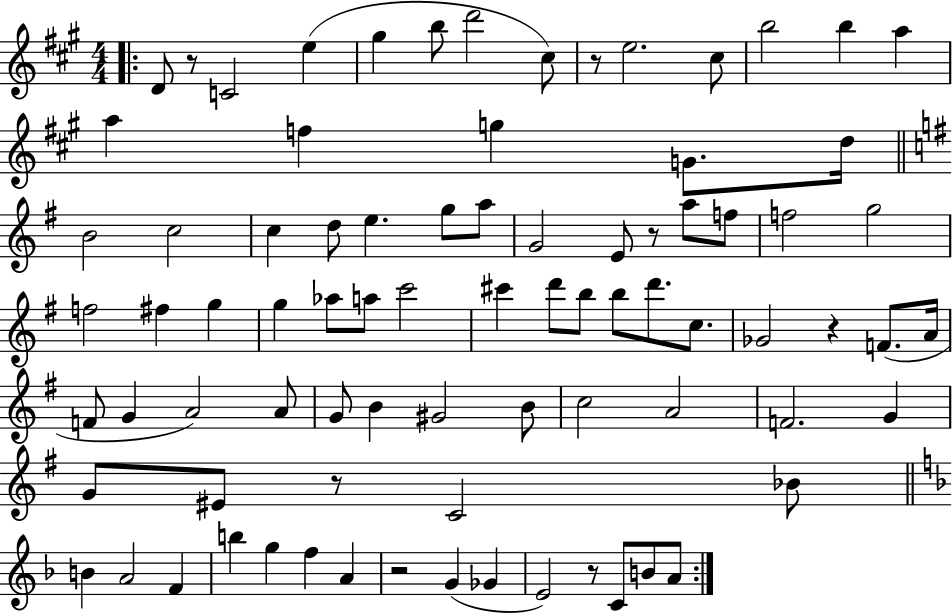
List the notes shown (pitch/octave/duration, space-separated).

D4/e R/e C4/h E5/q G#5/q B5/e D6/h C#5/e R/e E5/h. C#5/e B5/h B5/q A5/q A5/q F5/q G5/q G4/e. D5/s B4/h C5/h C5/q D5/e E5/q. G5/e A5/e G4/h E4/e R/e A5/e F5/e F5/h G5/h F5/h F#5/q G5/q G5/q Ab5/e A5/e C6/h C#6/q D6/e B5/e B5/e D6/e. C5/e. Gb4/h R/q F4/e. A4/s F4/e G4/q A4/h A4/e G4/e B4/q G#4/h B4/e C5/h A4/h F4/h. G4/q G4/e E#4/e R/e C4/h Bb4/e B4/q A4/h F4/q B5/q G5/q F5/q A4/q R/h G4/q Gb4/q E4/h R/e C4/e B4/e A4/e